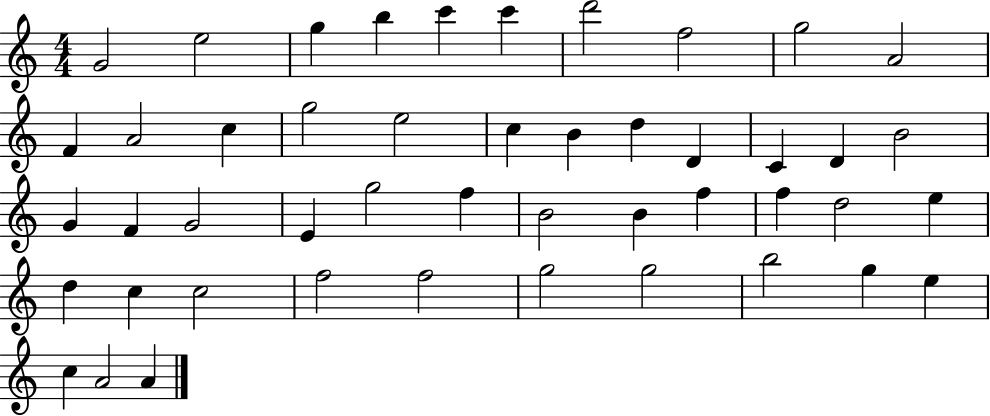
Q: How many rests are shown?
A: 0